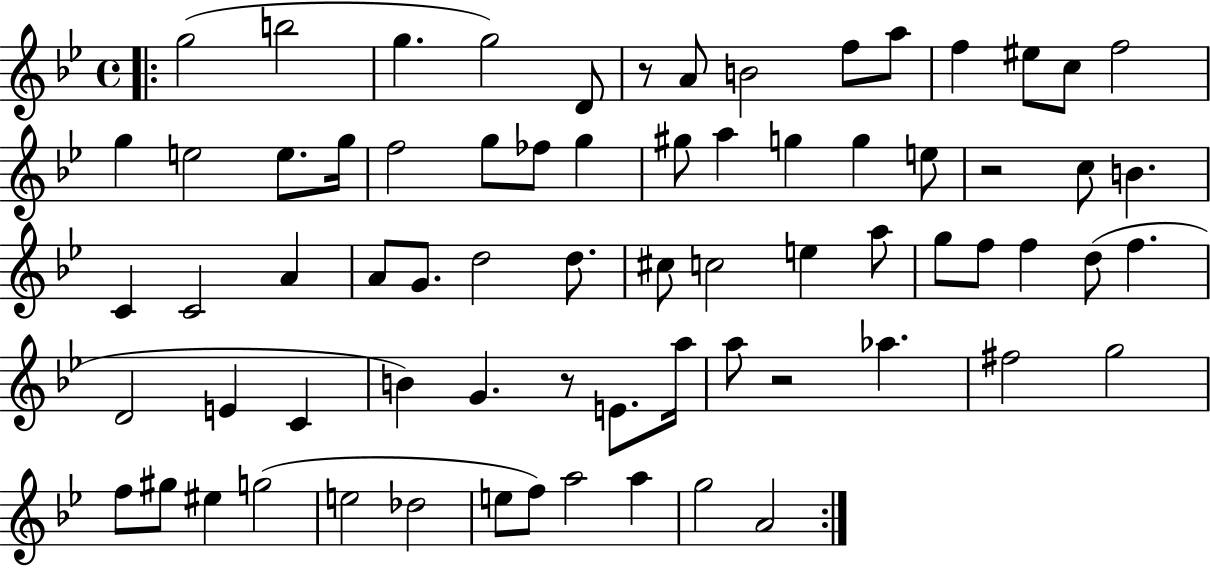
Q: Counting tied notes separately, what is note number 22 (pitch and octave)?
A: G#5